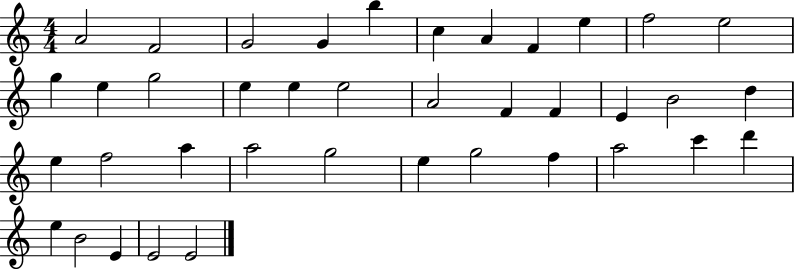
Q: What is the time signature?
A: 4/4